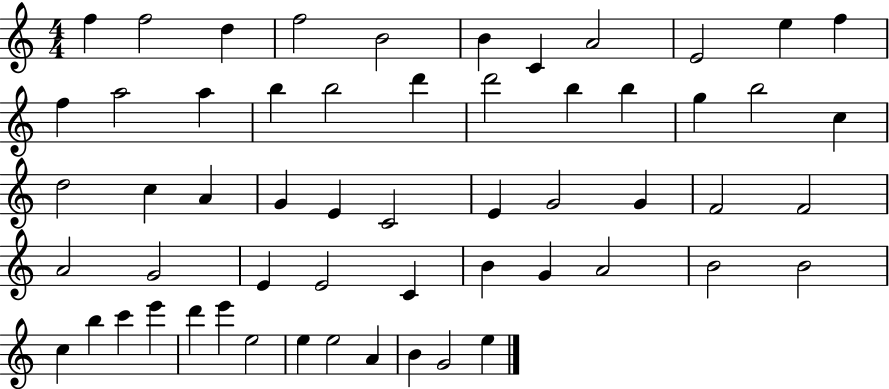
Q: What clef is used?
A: treble